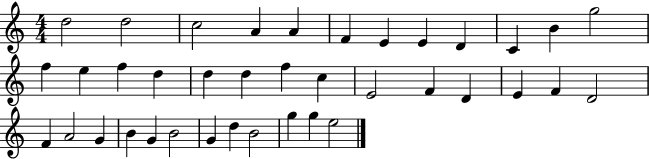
D5/h D5/h C5/h A4/q A4/q F4/q E4/q E4/q D4/q C4/q B4/q G5/h F5/q E5/q F5/q D5/q D5/q D5/q F5/q C5/q E4/h F4/q D4/q E4/q F4/q D4/h F4/q A4/h G4/q B4/q G4/q B4/h G4/q D5/q B4/h G5/q G5/q E5/h